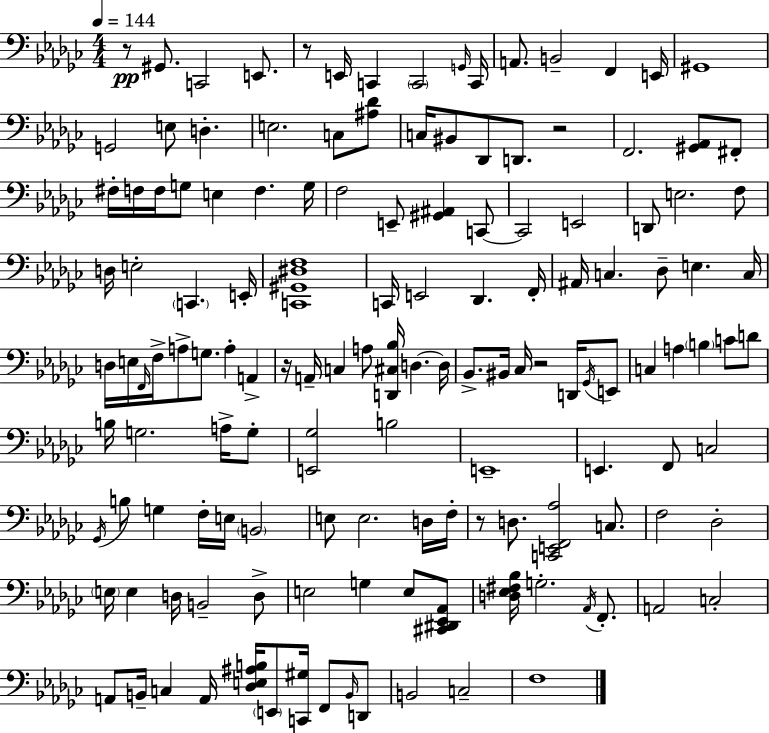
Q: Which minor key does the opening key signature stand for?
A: Eb minor